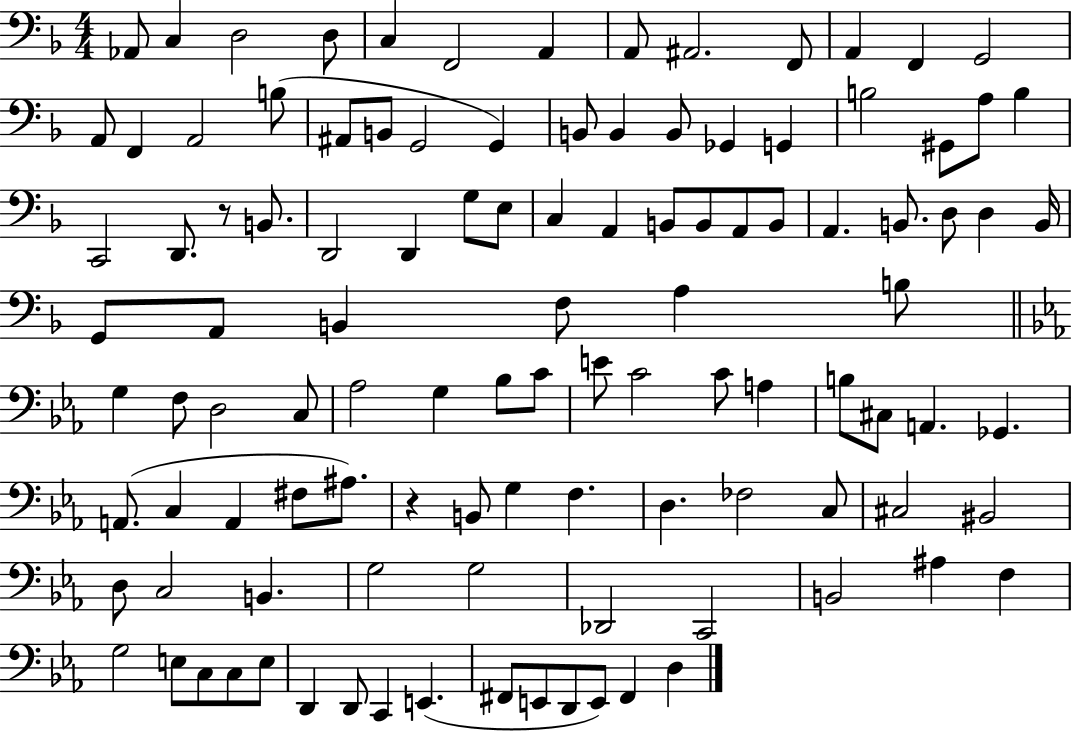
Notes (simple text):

Ab2/e C3/q D3/h D3/e C3/q F2/h A2/q A2/e A#2/h. F2/e A2/q F2/q G2/h A2/e F2/q A2/h B3/e A#2/e B2/e G2/h G2/q B2/e B2/q B2/e Gb2/q G2/q B3/h G#2/e A3/e B3/q C2/h D2/e. R/e B2/e. D2/h D2/q G3/e E3/e C3/q A2/q B2/e B2/e A2/e B2/e A2/q. B2/e. D3/e D3/q B2/s G2/e A2/e B2/q F3/e A3/q B3/e G3/q F3/e D3/h C3/e Ab3/h G3/q Bb3/e C4/e E4/e C4/h C4/e A3/q B3/e C#3/e A2/q. Gb2/q. A2/e. C3/q A2/q F#3/e A#3/e. R/q B2/e G3/q F3/q. D3/q. Fb3/h C3/e C#3/h B#2/h D3/e C3/h B2/q. G3/h G3/h Db2/h C2/h B2/h A#3/q F3/q G3/h E3/e C3/e C3/e E3/e D2/q D2/e C2/q E2/q. F#2/e E2/e D2/e E2/e F#2/q D3/q